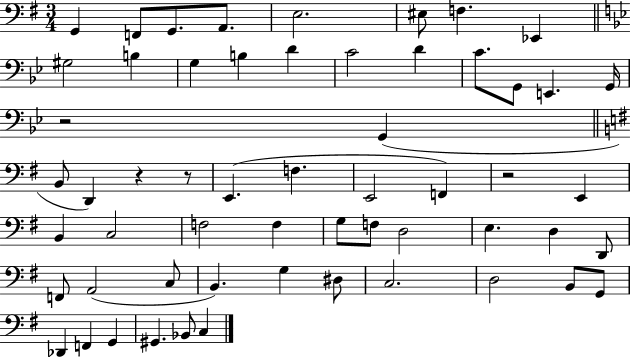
G2/q F2/e G2/e. A2/e. E3/h. E#3/e F3/q. Eb2/q G#3/h B3/q G3/q B3/q D4/q C4/h D4/q C4/e. G2/e E2/q. G2/s R/h G2/q B2/e D2/q R/q R/e E2/q. F3/q. E2/h F2/q R/h E2/q B2/q C3/h F3/h F3/q G3/e F3/e D3/h E3/q. D3/q D2/e F2/e A2/h C3/e B2/q. G3/q D#3/e C3/h. D3/h B2/e G2/e Db2/q F2/q G2/q G#2/q. Bb2/e C3/q